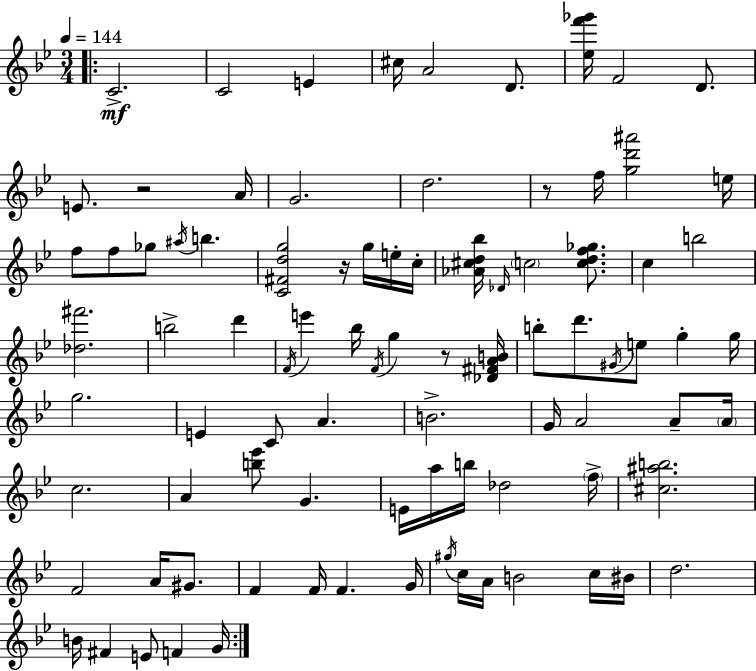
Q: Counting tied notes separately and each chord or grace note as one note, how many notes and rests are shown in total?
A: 88